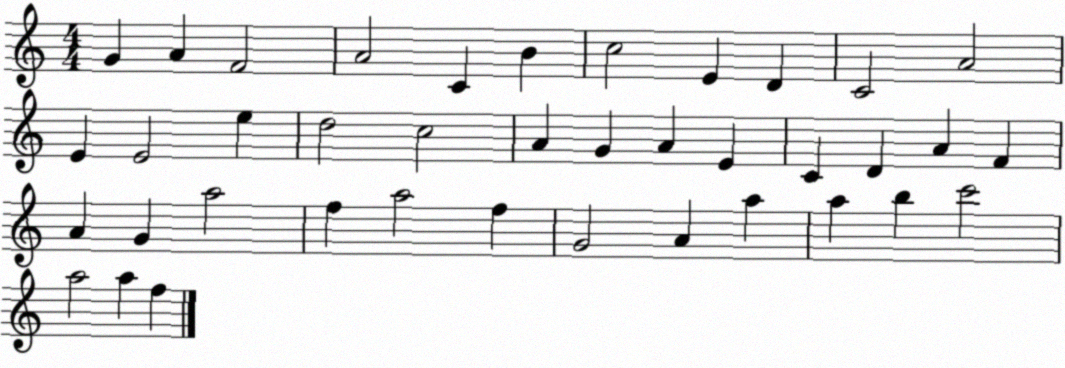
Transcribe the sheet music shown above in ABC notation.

X:1
T:
M:4/4
L:1/8
K:C
G2 A2 F4 | A4 C2 B2 | c4 E2 D2 | C4 A4 |
E2 E4 e2 | d4 c4 | A2 G2 A2 E2 | C2 D2 A2 F2 |
A2 G2 a4 | f2 a4 f2 | G4 A2 a2 | a2 b2 c'4 |
a4 a2 f2 |]